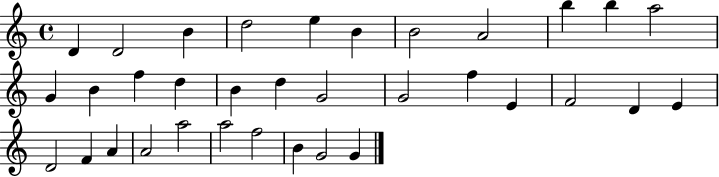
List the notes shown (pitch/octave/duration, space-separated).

D4/q D4/h B4/q D5/h E5/q B4/q B4/h A4/h B5/q B5/q A5/h G4/q B4/q F5/q D5/q B4/q D5/q G4/h G4/h F5/q E4/q F4/h D4/q E4/q D4/h F4/q A4/q A4/h A5/h A5/h F5/h B4/q G4/h G4/q